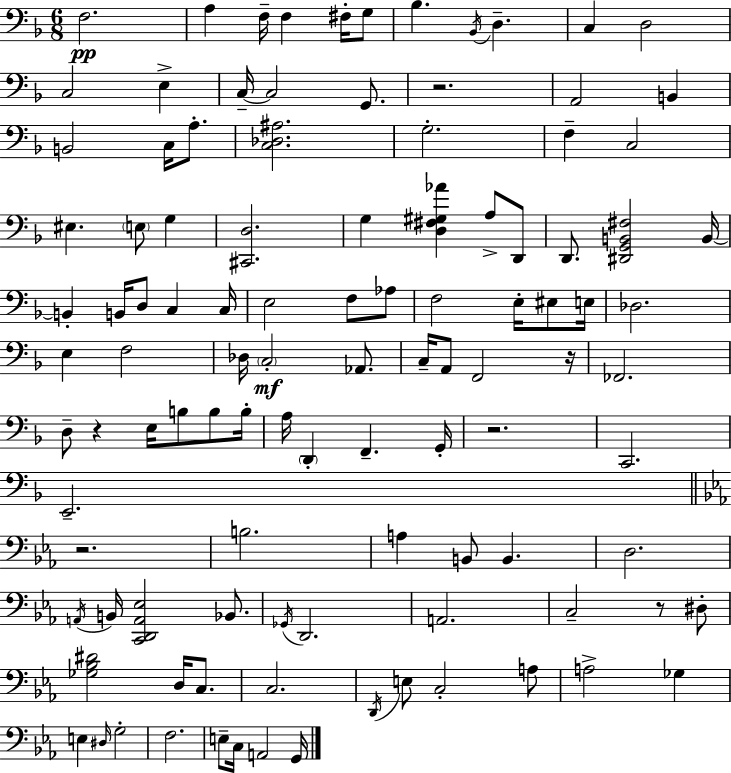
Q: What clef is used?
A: bass